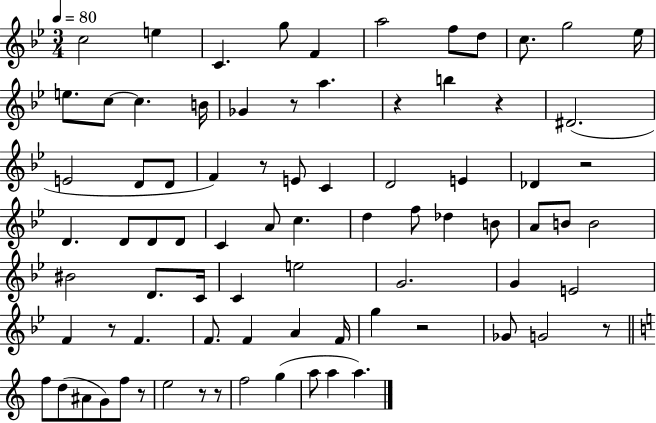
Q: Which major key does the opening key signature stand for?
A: Bb major